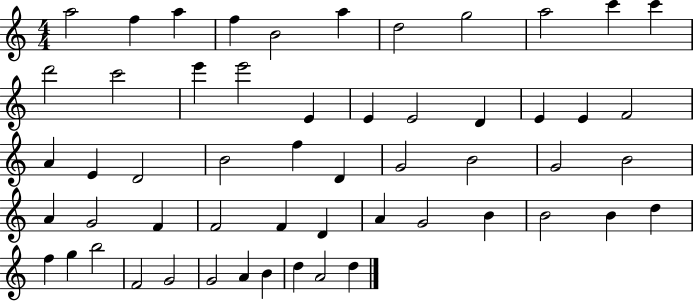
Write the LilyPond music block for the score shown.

{
  \clef treble
  \numericTimeSignature
  \time 4/4
  \key c \major
  a''2 f''4 a''4 | f''4 b'2 a''4 | d''2 g''2 | a''2 c'''4 c'''4 | \break d'''2 c'''2 | e'''4 e'''2 e'4 | e'4 e'2 d'4 | e'4 e'4 f'2 | \break a'4 e'4 d'2 | b'2 f''4 d'4 | g'2 b'2 | g'2 b'2 | \break a'4 g'2 f'4 | f'2 f'4 d'4 | a'4 g'2 b'4 | b'2 b'4 d''4 | \break f''4 g''4 b''2 | f'2 g'2 | g'2 a'4 b'4 | d''4 a'2 d''4 | \break \bar "|."
}